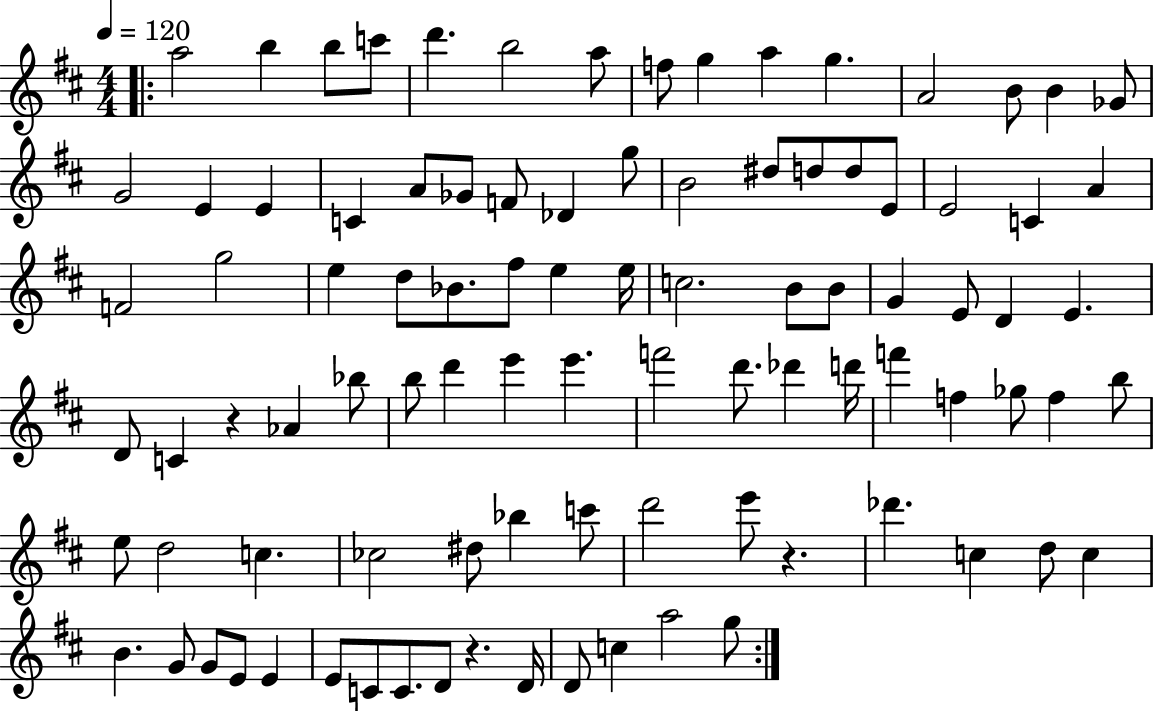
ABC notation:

X:1
T:
M:4/4
L:1/8
Q:1/4=120
K:D
|: a4 b2 b =c' | d'3 b4 a | =f g2 a2 g3 | A4 B B2 _G |
G4 E2 E2 | =C2 A _G =F _D2 =g | B4 ^d =d =d E | E4 =C2 A2 |
=F4 g4 | e2 d _B3/2 f e2 e/2 | =c6 B B | G2 E D2 E3 |
D =C2 z2 _A2 _b | b d'2 e'2 e'3 | =f'4 d'3/2 _d'2 =d'/2 | =f'2 =f2 _g =f2 b |
e d4 =c3 | _c4 ^d _b2 =c' | d'4 e' z3 | _d'3 =c2 =d =c2 |
B3 G G E E2 | E =C =C3/2 D z3 D/2 | D =c2 a4 g :|